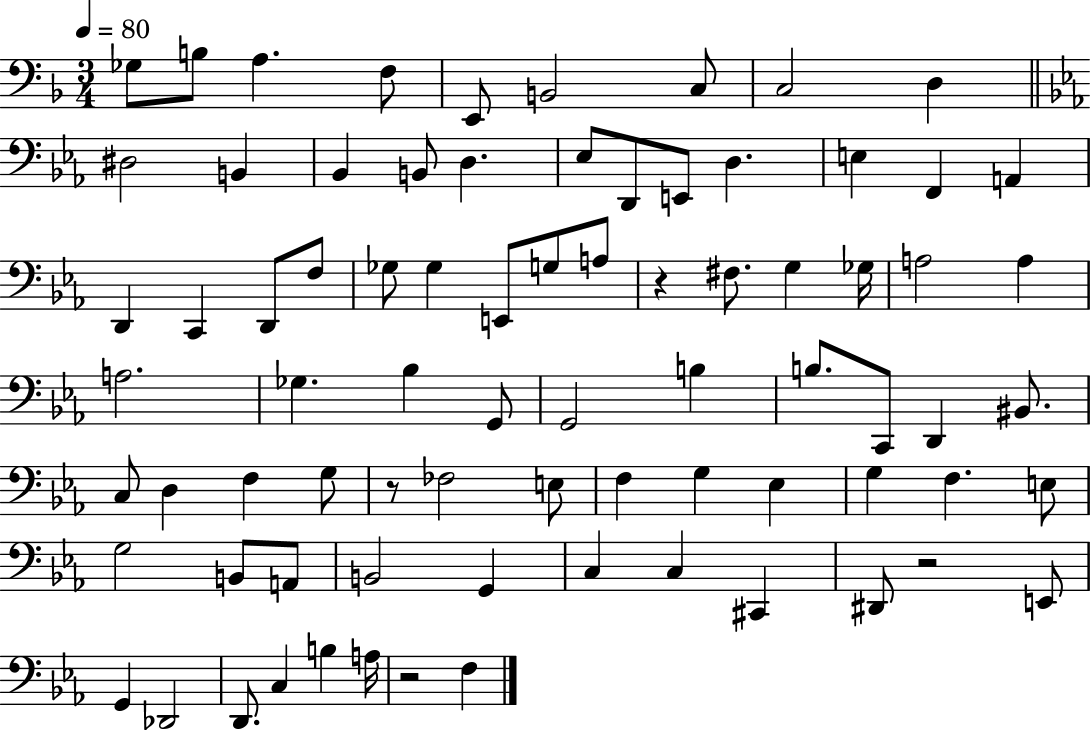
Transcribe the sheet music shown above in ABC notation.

X:1
T:
M:3/4
L:1/8
Q:1/4=80
K:F clef=bass
_G, =B, A,3 F, | E,, =B,,4 C, | C,4 D,2 ||
K:Eb clef=bass
^D,4 =B,,2 | B,,2 =B,, D,3 | E, D,, =E,, D,3 | =E,2 F,,2 =A,,2 |
D,,2 C,,2 D,, F, | _G, _G,2 =E,, =G, =A, | z2 ^F,3/2 G,2 _G,/2 | =A,4 =A,2 |
=A,6 | _G,3 B,2 =G,, | G,,4 =B,2 | =B,3/2 C,, D,,2 ^B,,3/2 |
C, D,2 F,2 G, | z _F,4 =E, | F,2 G,2 E,2 | G,2 F,3 =E, |
G,4 =B,, =A,, | =B,,4 G,,2 | C,2 C,2 ^C,,2 | ^D,, z4 =E,, |
G,,2 _D,,4 | D,,3/2 C,2 =B,2 =A,/2 | z4 F,2 |]